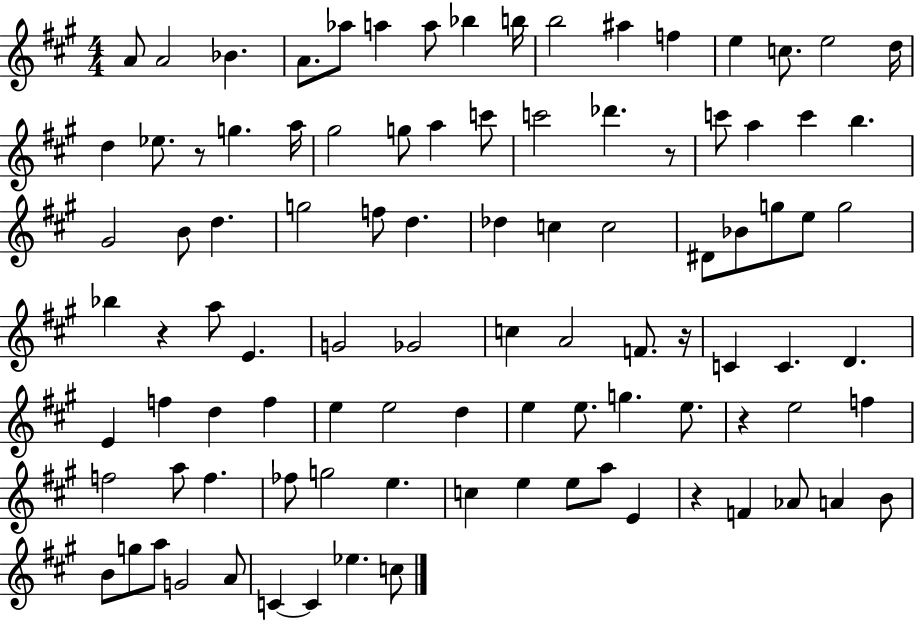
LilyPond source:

{
  \clef treble
  \numericTimeSignature
  \time 4/4
  \key a \major
  a'8 a'2 bes'4. | a'8. aes''8 a''4 a''8 bes''4 b''16 | b''2 ais''4 f''4 | e''4 c''8. e''2 d''16 | \break d''4 ees''8. r8 g''4. a''16 | gis''2 g''8 a''4 c'''8 | c'''2 des'''4. r8 | c'''8 a''4 c'''4 b''4. | \break gis'2 b'8 d''4. | g''2 f''8 d''4. | des''4 c''4 c''2 | dis'8 bes'8 g''8 e''8 g''2 | \break bes''4 r4 a''8 e'4. | g'2 ges'2 | c''4 a'2 f'8. r16 | c'4 c'4. d'4. | \break e'4 f''4 d''4 f''4 | e''4 e''2 d''4 | e''4 e''8. g''4. e''8. | r4 e''2 f''4 | \break f''2 a''8 f''4. | fes''8 g''2 e''4. | c''4 e''4 e''8 a''8 e'4 | r4 f'4 aes'8 a'4 b'8 | \break b'8 g''8 a''8 g'2 a'8 | c'4~ c'4 ees''4. c''8 | \bar "|."
}